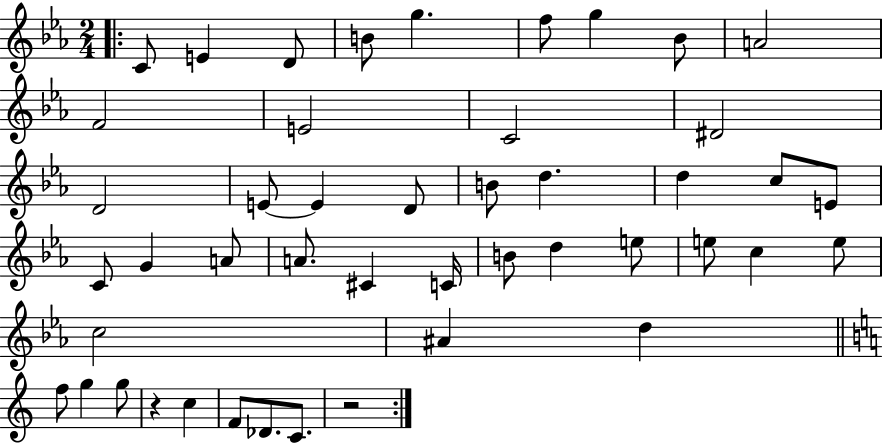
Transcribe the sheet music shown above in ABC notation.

X:1
T:
M:2/4
L:1/8
K:Eb
|: C =E2 D | =B g3 | f g2 B | =A4 |
F4 | =E4 | C4 | ^D4 |
D4 | =E- =E2 D | =B d3 | d2 c =E |
C G2 =A | =A3/2 ^C2 =C/2 | =B d2 =e | =e c2 =e |
c4 | ^A2 d2 ||
K:C
f g2 g | z2 c2 | F _D3/2 C3/2 | z4 :|